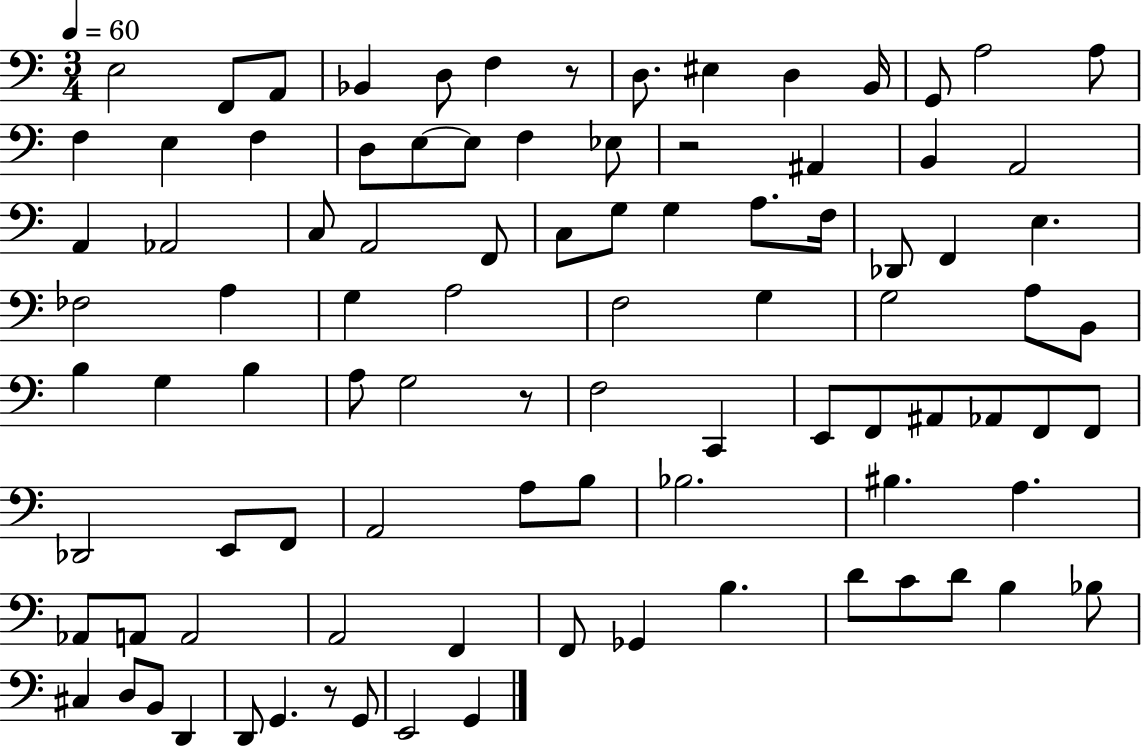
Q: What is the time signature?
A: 3/4